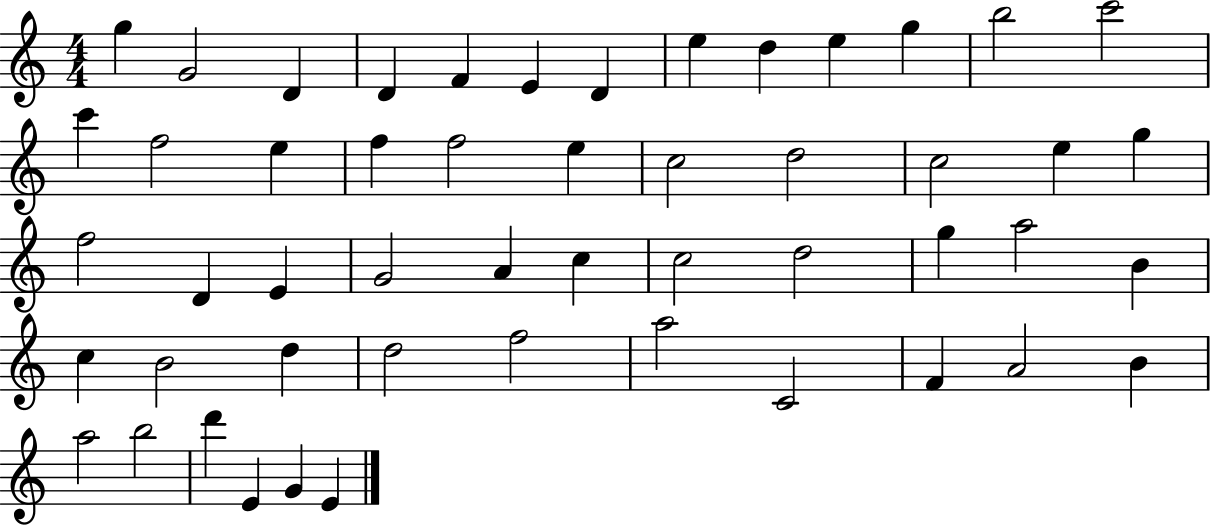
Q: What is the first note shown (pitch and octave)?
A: G5